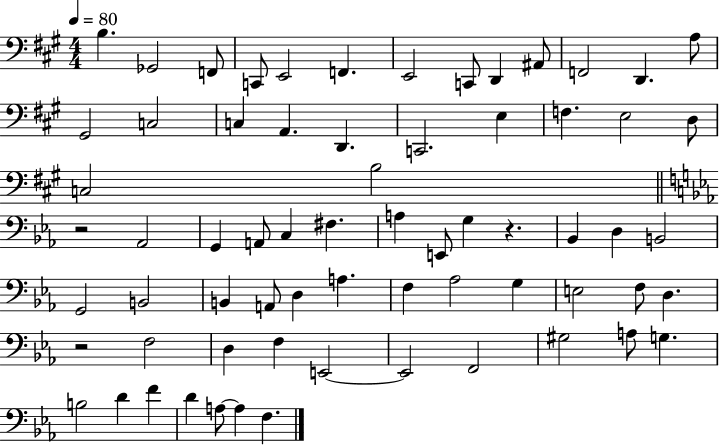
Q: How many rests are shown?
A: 3